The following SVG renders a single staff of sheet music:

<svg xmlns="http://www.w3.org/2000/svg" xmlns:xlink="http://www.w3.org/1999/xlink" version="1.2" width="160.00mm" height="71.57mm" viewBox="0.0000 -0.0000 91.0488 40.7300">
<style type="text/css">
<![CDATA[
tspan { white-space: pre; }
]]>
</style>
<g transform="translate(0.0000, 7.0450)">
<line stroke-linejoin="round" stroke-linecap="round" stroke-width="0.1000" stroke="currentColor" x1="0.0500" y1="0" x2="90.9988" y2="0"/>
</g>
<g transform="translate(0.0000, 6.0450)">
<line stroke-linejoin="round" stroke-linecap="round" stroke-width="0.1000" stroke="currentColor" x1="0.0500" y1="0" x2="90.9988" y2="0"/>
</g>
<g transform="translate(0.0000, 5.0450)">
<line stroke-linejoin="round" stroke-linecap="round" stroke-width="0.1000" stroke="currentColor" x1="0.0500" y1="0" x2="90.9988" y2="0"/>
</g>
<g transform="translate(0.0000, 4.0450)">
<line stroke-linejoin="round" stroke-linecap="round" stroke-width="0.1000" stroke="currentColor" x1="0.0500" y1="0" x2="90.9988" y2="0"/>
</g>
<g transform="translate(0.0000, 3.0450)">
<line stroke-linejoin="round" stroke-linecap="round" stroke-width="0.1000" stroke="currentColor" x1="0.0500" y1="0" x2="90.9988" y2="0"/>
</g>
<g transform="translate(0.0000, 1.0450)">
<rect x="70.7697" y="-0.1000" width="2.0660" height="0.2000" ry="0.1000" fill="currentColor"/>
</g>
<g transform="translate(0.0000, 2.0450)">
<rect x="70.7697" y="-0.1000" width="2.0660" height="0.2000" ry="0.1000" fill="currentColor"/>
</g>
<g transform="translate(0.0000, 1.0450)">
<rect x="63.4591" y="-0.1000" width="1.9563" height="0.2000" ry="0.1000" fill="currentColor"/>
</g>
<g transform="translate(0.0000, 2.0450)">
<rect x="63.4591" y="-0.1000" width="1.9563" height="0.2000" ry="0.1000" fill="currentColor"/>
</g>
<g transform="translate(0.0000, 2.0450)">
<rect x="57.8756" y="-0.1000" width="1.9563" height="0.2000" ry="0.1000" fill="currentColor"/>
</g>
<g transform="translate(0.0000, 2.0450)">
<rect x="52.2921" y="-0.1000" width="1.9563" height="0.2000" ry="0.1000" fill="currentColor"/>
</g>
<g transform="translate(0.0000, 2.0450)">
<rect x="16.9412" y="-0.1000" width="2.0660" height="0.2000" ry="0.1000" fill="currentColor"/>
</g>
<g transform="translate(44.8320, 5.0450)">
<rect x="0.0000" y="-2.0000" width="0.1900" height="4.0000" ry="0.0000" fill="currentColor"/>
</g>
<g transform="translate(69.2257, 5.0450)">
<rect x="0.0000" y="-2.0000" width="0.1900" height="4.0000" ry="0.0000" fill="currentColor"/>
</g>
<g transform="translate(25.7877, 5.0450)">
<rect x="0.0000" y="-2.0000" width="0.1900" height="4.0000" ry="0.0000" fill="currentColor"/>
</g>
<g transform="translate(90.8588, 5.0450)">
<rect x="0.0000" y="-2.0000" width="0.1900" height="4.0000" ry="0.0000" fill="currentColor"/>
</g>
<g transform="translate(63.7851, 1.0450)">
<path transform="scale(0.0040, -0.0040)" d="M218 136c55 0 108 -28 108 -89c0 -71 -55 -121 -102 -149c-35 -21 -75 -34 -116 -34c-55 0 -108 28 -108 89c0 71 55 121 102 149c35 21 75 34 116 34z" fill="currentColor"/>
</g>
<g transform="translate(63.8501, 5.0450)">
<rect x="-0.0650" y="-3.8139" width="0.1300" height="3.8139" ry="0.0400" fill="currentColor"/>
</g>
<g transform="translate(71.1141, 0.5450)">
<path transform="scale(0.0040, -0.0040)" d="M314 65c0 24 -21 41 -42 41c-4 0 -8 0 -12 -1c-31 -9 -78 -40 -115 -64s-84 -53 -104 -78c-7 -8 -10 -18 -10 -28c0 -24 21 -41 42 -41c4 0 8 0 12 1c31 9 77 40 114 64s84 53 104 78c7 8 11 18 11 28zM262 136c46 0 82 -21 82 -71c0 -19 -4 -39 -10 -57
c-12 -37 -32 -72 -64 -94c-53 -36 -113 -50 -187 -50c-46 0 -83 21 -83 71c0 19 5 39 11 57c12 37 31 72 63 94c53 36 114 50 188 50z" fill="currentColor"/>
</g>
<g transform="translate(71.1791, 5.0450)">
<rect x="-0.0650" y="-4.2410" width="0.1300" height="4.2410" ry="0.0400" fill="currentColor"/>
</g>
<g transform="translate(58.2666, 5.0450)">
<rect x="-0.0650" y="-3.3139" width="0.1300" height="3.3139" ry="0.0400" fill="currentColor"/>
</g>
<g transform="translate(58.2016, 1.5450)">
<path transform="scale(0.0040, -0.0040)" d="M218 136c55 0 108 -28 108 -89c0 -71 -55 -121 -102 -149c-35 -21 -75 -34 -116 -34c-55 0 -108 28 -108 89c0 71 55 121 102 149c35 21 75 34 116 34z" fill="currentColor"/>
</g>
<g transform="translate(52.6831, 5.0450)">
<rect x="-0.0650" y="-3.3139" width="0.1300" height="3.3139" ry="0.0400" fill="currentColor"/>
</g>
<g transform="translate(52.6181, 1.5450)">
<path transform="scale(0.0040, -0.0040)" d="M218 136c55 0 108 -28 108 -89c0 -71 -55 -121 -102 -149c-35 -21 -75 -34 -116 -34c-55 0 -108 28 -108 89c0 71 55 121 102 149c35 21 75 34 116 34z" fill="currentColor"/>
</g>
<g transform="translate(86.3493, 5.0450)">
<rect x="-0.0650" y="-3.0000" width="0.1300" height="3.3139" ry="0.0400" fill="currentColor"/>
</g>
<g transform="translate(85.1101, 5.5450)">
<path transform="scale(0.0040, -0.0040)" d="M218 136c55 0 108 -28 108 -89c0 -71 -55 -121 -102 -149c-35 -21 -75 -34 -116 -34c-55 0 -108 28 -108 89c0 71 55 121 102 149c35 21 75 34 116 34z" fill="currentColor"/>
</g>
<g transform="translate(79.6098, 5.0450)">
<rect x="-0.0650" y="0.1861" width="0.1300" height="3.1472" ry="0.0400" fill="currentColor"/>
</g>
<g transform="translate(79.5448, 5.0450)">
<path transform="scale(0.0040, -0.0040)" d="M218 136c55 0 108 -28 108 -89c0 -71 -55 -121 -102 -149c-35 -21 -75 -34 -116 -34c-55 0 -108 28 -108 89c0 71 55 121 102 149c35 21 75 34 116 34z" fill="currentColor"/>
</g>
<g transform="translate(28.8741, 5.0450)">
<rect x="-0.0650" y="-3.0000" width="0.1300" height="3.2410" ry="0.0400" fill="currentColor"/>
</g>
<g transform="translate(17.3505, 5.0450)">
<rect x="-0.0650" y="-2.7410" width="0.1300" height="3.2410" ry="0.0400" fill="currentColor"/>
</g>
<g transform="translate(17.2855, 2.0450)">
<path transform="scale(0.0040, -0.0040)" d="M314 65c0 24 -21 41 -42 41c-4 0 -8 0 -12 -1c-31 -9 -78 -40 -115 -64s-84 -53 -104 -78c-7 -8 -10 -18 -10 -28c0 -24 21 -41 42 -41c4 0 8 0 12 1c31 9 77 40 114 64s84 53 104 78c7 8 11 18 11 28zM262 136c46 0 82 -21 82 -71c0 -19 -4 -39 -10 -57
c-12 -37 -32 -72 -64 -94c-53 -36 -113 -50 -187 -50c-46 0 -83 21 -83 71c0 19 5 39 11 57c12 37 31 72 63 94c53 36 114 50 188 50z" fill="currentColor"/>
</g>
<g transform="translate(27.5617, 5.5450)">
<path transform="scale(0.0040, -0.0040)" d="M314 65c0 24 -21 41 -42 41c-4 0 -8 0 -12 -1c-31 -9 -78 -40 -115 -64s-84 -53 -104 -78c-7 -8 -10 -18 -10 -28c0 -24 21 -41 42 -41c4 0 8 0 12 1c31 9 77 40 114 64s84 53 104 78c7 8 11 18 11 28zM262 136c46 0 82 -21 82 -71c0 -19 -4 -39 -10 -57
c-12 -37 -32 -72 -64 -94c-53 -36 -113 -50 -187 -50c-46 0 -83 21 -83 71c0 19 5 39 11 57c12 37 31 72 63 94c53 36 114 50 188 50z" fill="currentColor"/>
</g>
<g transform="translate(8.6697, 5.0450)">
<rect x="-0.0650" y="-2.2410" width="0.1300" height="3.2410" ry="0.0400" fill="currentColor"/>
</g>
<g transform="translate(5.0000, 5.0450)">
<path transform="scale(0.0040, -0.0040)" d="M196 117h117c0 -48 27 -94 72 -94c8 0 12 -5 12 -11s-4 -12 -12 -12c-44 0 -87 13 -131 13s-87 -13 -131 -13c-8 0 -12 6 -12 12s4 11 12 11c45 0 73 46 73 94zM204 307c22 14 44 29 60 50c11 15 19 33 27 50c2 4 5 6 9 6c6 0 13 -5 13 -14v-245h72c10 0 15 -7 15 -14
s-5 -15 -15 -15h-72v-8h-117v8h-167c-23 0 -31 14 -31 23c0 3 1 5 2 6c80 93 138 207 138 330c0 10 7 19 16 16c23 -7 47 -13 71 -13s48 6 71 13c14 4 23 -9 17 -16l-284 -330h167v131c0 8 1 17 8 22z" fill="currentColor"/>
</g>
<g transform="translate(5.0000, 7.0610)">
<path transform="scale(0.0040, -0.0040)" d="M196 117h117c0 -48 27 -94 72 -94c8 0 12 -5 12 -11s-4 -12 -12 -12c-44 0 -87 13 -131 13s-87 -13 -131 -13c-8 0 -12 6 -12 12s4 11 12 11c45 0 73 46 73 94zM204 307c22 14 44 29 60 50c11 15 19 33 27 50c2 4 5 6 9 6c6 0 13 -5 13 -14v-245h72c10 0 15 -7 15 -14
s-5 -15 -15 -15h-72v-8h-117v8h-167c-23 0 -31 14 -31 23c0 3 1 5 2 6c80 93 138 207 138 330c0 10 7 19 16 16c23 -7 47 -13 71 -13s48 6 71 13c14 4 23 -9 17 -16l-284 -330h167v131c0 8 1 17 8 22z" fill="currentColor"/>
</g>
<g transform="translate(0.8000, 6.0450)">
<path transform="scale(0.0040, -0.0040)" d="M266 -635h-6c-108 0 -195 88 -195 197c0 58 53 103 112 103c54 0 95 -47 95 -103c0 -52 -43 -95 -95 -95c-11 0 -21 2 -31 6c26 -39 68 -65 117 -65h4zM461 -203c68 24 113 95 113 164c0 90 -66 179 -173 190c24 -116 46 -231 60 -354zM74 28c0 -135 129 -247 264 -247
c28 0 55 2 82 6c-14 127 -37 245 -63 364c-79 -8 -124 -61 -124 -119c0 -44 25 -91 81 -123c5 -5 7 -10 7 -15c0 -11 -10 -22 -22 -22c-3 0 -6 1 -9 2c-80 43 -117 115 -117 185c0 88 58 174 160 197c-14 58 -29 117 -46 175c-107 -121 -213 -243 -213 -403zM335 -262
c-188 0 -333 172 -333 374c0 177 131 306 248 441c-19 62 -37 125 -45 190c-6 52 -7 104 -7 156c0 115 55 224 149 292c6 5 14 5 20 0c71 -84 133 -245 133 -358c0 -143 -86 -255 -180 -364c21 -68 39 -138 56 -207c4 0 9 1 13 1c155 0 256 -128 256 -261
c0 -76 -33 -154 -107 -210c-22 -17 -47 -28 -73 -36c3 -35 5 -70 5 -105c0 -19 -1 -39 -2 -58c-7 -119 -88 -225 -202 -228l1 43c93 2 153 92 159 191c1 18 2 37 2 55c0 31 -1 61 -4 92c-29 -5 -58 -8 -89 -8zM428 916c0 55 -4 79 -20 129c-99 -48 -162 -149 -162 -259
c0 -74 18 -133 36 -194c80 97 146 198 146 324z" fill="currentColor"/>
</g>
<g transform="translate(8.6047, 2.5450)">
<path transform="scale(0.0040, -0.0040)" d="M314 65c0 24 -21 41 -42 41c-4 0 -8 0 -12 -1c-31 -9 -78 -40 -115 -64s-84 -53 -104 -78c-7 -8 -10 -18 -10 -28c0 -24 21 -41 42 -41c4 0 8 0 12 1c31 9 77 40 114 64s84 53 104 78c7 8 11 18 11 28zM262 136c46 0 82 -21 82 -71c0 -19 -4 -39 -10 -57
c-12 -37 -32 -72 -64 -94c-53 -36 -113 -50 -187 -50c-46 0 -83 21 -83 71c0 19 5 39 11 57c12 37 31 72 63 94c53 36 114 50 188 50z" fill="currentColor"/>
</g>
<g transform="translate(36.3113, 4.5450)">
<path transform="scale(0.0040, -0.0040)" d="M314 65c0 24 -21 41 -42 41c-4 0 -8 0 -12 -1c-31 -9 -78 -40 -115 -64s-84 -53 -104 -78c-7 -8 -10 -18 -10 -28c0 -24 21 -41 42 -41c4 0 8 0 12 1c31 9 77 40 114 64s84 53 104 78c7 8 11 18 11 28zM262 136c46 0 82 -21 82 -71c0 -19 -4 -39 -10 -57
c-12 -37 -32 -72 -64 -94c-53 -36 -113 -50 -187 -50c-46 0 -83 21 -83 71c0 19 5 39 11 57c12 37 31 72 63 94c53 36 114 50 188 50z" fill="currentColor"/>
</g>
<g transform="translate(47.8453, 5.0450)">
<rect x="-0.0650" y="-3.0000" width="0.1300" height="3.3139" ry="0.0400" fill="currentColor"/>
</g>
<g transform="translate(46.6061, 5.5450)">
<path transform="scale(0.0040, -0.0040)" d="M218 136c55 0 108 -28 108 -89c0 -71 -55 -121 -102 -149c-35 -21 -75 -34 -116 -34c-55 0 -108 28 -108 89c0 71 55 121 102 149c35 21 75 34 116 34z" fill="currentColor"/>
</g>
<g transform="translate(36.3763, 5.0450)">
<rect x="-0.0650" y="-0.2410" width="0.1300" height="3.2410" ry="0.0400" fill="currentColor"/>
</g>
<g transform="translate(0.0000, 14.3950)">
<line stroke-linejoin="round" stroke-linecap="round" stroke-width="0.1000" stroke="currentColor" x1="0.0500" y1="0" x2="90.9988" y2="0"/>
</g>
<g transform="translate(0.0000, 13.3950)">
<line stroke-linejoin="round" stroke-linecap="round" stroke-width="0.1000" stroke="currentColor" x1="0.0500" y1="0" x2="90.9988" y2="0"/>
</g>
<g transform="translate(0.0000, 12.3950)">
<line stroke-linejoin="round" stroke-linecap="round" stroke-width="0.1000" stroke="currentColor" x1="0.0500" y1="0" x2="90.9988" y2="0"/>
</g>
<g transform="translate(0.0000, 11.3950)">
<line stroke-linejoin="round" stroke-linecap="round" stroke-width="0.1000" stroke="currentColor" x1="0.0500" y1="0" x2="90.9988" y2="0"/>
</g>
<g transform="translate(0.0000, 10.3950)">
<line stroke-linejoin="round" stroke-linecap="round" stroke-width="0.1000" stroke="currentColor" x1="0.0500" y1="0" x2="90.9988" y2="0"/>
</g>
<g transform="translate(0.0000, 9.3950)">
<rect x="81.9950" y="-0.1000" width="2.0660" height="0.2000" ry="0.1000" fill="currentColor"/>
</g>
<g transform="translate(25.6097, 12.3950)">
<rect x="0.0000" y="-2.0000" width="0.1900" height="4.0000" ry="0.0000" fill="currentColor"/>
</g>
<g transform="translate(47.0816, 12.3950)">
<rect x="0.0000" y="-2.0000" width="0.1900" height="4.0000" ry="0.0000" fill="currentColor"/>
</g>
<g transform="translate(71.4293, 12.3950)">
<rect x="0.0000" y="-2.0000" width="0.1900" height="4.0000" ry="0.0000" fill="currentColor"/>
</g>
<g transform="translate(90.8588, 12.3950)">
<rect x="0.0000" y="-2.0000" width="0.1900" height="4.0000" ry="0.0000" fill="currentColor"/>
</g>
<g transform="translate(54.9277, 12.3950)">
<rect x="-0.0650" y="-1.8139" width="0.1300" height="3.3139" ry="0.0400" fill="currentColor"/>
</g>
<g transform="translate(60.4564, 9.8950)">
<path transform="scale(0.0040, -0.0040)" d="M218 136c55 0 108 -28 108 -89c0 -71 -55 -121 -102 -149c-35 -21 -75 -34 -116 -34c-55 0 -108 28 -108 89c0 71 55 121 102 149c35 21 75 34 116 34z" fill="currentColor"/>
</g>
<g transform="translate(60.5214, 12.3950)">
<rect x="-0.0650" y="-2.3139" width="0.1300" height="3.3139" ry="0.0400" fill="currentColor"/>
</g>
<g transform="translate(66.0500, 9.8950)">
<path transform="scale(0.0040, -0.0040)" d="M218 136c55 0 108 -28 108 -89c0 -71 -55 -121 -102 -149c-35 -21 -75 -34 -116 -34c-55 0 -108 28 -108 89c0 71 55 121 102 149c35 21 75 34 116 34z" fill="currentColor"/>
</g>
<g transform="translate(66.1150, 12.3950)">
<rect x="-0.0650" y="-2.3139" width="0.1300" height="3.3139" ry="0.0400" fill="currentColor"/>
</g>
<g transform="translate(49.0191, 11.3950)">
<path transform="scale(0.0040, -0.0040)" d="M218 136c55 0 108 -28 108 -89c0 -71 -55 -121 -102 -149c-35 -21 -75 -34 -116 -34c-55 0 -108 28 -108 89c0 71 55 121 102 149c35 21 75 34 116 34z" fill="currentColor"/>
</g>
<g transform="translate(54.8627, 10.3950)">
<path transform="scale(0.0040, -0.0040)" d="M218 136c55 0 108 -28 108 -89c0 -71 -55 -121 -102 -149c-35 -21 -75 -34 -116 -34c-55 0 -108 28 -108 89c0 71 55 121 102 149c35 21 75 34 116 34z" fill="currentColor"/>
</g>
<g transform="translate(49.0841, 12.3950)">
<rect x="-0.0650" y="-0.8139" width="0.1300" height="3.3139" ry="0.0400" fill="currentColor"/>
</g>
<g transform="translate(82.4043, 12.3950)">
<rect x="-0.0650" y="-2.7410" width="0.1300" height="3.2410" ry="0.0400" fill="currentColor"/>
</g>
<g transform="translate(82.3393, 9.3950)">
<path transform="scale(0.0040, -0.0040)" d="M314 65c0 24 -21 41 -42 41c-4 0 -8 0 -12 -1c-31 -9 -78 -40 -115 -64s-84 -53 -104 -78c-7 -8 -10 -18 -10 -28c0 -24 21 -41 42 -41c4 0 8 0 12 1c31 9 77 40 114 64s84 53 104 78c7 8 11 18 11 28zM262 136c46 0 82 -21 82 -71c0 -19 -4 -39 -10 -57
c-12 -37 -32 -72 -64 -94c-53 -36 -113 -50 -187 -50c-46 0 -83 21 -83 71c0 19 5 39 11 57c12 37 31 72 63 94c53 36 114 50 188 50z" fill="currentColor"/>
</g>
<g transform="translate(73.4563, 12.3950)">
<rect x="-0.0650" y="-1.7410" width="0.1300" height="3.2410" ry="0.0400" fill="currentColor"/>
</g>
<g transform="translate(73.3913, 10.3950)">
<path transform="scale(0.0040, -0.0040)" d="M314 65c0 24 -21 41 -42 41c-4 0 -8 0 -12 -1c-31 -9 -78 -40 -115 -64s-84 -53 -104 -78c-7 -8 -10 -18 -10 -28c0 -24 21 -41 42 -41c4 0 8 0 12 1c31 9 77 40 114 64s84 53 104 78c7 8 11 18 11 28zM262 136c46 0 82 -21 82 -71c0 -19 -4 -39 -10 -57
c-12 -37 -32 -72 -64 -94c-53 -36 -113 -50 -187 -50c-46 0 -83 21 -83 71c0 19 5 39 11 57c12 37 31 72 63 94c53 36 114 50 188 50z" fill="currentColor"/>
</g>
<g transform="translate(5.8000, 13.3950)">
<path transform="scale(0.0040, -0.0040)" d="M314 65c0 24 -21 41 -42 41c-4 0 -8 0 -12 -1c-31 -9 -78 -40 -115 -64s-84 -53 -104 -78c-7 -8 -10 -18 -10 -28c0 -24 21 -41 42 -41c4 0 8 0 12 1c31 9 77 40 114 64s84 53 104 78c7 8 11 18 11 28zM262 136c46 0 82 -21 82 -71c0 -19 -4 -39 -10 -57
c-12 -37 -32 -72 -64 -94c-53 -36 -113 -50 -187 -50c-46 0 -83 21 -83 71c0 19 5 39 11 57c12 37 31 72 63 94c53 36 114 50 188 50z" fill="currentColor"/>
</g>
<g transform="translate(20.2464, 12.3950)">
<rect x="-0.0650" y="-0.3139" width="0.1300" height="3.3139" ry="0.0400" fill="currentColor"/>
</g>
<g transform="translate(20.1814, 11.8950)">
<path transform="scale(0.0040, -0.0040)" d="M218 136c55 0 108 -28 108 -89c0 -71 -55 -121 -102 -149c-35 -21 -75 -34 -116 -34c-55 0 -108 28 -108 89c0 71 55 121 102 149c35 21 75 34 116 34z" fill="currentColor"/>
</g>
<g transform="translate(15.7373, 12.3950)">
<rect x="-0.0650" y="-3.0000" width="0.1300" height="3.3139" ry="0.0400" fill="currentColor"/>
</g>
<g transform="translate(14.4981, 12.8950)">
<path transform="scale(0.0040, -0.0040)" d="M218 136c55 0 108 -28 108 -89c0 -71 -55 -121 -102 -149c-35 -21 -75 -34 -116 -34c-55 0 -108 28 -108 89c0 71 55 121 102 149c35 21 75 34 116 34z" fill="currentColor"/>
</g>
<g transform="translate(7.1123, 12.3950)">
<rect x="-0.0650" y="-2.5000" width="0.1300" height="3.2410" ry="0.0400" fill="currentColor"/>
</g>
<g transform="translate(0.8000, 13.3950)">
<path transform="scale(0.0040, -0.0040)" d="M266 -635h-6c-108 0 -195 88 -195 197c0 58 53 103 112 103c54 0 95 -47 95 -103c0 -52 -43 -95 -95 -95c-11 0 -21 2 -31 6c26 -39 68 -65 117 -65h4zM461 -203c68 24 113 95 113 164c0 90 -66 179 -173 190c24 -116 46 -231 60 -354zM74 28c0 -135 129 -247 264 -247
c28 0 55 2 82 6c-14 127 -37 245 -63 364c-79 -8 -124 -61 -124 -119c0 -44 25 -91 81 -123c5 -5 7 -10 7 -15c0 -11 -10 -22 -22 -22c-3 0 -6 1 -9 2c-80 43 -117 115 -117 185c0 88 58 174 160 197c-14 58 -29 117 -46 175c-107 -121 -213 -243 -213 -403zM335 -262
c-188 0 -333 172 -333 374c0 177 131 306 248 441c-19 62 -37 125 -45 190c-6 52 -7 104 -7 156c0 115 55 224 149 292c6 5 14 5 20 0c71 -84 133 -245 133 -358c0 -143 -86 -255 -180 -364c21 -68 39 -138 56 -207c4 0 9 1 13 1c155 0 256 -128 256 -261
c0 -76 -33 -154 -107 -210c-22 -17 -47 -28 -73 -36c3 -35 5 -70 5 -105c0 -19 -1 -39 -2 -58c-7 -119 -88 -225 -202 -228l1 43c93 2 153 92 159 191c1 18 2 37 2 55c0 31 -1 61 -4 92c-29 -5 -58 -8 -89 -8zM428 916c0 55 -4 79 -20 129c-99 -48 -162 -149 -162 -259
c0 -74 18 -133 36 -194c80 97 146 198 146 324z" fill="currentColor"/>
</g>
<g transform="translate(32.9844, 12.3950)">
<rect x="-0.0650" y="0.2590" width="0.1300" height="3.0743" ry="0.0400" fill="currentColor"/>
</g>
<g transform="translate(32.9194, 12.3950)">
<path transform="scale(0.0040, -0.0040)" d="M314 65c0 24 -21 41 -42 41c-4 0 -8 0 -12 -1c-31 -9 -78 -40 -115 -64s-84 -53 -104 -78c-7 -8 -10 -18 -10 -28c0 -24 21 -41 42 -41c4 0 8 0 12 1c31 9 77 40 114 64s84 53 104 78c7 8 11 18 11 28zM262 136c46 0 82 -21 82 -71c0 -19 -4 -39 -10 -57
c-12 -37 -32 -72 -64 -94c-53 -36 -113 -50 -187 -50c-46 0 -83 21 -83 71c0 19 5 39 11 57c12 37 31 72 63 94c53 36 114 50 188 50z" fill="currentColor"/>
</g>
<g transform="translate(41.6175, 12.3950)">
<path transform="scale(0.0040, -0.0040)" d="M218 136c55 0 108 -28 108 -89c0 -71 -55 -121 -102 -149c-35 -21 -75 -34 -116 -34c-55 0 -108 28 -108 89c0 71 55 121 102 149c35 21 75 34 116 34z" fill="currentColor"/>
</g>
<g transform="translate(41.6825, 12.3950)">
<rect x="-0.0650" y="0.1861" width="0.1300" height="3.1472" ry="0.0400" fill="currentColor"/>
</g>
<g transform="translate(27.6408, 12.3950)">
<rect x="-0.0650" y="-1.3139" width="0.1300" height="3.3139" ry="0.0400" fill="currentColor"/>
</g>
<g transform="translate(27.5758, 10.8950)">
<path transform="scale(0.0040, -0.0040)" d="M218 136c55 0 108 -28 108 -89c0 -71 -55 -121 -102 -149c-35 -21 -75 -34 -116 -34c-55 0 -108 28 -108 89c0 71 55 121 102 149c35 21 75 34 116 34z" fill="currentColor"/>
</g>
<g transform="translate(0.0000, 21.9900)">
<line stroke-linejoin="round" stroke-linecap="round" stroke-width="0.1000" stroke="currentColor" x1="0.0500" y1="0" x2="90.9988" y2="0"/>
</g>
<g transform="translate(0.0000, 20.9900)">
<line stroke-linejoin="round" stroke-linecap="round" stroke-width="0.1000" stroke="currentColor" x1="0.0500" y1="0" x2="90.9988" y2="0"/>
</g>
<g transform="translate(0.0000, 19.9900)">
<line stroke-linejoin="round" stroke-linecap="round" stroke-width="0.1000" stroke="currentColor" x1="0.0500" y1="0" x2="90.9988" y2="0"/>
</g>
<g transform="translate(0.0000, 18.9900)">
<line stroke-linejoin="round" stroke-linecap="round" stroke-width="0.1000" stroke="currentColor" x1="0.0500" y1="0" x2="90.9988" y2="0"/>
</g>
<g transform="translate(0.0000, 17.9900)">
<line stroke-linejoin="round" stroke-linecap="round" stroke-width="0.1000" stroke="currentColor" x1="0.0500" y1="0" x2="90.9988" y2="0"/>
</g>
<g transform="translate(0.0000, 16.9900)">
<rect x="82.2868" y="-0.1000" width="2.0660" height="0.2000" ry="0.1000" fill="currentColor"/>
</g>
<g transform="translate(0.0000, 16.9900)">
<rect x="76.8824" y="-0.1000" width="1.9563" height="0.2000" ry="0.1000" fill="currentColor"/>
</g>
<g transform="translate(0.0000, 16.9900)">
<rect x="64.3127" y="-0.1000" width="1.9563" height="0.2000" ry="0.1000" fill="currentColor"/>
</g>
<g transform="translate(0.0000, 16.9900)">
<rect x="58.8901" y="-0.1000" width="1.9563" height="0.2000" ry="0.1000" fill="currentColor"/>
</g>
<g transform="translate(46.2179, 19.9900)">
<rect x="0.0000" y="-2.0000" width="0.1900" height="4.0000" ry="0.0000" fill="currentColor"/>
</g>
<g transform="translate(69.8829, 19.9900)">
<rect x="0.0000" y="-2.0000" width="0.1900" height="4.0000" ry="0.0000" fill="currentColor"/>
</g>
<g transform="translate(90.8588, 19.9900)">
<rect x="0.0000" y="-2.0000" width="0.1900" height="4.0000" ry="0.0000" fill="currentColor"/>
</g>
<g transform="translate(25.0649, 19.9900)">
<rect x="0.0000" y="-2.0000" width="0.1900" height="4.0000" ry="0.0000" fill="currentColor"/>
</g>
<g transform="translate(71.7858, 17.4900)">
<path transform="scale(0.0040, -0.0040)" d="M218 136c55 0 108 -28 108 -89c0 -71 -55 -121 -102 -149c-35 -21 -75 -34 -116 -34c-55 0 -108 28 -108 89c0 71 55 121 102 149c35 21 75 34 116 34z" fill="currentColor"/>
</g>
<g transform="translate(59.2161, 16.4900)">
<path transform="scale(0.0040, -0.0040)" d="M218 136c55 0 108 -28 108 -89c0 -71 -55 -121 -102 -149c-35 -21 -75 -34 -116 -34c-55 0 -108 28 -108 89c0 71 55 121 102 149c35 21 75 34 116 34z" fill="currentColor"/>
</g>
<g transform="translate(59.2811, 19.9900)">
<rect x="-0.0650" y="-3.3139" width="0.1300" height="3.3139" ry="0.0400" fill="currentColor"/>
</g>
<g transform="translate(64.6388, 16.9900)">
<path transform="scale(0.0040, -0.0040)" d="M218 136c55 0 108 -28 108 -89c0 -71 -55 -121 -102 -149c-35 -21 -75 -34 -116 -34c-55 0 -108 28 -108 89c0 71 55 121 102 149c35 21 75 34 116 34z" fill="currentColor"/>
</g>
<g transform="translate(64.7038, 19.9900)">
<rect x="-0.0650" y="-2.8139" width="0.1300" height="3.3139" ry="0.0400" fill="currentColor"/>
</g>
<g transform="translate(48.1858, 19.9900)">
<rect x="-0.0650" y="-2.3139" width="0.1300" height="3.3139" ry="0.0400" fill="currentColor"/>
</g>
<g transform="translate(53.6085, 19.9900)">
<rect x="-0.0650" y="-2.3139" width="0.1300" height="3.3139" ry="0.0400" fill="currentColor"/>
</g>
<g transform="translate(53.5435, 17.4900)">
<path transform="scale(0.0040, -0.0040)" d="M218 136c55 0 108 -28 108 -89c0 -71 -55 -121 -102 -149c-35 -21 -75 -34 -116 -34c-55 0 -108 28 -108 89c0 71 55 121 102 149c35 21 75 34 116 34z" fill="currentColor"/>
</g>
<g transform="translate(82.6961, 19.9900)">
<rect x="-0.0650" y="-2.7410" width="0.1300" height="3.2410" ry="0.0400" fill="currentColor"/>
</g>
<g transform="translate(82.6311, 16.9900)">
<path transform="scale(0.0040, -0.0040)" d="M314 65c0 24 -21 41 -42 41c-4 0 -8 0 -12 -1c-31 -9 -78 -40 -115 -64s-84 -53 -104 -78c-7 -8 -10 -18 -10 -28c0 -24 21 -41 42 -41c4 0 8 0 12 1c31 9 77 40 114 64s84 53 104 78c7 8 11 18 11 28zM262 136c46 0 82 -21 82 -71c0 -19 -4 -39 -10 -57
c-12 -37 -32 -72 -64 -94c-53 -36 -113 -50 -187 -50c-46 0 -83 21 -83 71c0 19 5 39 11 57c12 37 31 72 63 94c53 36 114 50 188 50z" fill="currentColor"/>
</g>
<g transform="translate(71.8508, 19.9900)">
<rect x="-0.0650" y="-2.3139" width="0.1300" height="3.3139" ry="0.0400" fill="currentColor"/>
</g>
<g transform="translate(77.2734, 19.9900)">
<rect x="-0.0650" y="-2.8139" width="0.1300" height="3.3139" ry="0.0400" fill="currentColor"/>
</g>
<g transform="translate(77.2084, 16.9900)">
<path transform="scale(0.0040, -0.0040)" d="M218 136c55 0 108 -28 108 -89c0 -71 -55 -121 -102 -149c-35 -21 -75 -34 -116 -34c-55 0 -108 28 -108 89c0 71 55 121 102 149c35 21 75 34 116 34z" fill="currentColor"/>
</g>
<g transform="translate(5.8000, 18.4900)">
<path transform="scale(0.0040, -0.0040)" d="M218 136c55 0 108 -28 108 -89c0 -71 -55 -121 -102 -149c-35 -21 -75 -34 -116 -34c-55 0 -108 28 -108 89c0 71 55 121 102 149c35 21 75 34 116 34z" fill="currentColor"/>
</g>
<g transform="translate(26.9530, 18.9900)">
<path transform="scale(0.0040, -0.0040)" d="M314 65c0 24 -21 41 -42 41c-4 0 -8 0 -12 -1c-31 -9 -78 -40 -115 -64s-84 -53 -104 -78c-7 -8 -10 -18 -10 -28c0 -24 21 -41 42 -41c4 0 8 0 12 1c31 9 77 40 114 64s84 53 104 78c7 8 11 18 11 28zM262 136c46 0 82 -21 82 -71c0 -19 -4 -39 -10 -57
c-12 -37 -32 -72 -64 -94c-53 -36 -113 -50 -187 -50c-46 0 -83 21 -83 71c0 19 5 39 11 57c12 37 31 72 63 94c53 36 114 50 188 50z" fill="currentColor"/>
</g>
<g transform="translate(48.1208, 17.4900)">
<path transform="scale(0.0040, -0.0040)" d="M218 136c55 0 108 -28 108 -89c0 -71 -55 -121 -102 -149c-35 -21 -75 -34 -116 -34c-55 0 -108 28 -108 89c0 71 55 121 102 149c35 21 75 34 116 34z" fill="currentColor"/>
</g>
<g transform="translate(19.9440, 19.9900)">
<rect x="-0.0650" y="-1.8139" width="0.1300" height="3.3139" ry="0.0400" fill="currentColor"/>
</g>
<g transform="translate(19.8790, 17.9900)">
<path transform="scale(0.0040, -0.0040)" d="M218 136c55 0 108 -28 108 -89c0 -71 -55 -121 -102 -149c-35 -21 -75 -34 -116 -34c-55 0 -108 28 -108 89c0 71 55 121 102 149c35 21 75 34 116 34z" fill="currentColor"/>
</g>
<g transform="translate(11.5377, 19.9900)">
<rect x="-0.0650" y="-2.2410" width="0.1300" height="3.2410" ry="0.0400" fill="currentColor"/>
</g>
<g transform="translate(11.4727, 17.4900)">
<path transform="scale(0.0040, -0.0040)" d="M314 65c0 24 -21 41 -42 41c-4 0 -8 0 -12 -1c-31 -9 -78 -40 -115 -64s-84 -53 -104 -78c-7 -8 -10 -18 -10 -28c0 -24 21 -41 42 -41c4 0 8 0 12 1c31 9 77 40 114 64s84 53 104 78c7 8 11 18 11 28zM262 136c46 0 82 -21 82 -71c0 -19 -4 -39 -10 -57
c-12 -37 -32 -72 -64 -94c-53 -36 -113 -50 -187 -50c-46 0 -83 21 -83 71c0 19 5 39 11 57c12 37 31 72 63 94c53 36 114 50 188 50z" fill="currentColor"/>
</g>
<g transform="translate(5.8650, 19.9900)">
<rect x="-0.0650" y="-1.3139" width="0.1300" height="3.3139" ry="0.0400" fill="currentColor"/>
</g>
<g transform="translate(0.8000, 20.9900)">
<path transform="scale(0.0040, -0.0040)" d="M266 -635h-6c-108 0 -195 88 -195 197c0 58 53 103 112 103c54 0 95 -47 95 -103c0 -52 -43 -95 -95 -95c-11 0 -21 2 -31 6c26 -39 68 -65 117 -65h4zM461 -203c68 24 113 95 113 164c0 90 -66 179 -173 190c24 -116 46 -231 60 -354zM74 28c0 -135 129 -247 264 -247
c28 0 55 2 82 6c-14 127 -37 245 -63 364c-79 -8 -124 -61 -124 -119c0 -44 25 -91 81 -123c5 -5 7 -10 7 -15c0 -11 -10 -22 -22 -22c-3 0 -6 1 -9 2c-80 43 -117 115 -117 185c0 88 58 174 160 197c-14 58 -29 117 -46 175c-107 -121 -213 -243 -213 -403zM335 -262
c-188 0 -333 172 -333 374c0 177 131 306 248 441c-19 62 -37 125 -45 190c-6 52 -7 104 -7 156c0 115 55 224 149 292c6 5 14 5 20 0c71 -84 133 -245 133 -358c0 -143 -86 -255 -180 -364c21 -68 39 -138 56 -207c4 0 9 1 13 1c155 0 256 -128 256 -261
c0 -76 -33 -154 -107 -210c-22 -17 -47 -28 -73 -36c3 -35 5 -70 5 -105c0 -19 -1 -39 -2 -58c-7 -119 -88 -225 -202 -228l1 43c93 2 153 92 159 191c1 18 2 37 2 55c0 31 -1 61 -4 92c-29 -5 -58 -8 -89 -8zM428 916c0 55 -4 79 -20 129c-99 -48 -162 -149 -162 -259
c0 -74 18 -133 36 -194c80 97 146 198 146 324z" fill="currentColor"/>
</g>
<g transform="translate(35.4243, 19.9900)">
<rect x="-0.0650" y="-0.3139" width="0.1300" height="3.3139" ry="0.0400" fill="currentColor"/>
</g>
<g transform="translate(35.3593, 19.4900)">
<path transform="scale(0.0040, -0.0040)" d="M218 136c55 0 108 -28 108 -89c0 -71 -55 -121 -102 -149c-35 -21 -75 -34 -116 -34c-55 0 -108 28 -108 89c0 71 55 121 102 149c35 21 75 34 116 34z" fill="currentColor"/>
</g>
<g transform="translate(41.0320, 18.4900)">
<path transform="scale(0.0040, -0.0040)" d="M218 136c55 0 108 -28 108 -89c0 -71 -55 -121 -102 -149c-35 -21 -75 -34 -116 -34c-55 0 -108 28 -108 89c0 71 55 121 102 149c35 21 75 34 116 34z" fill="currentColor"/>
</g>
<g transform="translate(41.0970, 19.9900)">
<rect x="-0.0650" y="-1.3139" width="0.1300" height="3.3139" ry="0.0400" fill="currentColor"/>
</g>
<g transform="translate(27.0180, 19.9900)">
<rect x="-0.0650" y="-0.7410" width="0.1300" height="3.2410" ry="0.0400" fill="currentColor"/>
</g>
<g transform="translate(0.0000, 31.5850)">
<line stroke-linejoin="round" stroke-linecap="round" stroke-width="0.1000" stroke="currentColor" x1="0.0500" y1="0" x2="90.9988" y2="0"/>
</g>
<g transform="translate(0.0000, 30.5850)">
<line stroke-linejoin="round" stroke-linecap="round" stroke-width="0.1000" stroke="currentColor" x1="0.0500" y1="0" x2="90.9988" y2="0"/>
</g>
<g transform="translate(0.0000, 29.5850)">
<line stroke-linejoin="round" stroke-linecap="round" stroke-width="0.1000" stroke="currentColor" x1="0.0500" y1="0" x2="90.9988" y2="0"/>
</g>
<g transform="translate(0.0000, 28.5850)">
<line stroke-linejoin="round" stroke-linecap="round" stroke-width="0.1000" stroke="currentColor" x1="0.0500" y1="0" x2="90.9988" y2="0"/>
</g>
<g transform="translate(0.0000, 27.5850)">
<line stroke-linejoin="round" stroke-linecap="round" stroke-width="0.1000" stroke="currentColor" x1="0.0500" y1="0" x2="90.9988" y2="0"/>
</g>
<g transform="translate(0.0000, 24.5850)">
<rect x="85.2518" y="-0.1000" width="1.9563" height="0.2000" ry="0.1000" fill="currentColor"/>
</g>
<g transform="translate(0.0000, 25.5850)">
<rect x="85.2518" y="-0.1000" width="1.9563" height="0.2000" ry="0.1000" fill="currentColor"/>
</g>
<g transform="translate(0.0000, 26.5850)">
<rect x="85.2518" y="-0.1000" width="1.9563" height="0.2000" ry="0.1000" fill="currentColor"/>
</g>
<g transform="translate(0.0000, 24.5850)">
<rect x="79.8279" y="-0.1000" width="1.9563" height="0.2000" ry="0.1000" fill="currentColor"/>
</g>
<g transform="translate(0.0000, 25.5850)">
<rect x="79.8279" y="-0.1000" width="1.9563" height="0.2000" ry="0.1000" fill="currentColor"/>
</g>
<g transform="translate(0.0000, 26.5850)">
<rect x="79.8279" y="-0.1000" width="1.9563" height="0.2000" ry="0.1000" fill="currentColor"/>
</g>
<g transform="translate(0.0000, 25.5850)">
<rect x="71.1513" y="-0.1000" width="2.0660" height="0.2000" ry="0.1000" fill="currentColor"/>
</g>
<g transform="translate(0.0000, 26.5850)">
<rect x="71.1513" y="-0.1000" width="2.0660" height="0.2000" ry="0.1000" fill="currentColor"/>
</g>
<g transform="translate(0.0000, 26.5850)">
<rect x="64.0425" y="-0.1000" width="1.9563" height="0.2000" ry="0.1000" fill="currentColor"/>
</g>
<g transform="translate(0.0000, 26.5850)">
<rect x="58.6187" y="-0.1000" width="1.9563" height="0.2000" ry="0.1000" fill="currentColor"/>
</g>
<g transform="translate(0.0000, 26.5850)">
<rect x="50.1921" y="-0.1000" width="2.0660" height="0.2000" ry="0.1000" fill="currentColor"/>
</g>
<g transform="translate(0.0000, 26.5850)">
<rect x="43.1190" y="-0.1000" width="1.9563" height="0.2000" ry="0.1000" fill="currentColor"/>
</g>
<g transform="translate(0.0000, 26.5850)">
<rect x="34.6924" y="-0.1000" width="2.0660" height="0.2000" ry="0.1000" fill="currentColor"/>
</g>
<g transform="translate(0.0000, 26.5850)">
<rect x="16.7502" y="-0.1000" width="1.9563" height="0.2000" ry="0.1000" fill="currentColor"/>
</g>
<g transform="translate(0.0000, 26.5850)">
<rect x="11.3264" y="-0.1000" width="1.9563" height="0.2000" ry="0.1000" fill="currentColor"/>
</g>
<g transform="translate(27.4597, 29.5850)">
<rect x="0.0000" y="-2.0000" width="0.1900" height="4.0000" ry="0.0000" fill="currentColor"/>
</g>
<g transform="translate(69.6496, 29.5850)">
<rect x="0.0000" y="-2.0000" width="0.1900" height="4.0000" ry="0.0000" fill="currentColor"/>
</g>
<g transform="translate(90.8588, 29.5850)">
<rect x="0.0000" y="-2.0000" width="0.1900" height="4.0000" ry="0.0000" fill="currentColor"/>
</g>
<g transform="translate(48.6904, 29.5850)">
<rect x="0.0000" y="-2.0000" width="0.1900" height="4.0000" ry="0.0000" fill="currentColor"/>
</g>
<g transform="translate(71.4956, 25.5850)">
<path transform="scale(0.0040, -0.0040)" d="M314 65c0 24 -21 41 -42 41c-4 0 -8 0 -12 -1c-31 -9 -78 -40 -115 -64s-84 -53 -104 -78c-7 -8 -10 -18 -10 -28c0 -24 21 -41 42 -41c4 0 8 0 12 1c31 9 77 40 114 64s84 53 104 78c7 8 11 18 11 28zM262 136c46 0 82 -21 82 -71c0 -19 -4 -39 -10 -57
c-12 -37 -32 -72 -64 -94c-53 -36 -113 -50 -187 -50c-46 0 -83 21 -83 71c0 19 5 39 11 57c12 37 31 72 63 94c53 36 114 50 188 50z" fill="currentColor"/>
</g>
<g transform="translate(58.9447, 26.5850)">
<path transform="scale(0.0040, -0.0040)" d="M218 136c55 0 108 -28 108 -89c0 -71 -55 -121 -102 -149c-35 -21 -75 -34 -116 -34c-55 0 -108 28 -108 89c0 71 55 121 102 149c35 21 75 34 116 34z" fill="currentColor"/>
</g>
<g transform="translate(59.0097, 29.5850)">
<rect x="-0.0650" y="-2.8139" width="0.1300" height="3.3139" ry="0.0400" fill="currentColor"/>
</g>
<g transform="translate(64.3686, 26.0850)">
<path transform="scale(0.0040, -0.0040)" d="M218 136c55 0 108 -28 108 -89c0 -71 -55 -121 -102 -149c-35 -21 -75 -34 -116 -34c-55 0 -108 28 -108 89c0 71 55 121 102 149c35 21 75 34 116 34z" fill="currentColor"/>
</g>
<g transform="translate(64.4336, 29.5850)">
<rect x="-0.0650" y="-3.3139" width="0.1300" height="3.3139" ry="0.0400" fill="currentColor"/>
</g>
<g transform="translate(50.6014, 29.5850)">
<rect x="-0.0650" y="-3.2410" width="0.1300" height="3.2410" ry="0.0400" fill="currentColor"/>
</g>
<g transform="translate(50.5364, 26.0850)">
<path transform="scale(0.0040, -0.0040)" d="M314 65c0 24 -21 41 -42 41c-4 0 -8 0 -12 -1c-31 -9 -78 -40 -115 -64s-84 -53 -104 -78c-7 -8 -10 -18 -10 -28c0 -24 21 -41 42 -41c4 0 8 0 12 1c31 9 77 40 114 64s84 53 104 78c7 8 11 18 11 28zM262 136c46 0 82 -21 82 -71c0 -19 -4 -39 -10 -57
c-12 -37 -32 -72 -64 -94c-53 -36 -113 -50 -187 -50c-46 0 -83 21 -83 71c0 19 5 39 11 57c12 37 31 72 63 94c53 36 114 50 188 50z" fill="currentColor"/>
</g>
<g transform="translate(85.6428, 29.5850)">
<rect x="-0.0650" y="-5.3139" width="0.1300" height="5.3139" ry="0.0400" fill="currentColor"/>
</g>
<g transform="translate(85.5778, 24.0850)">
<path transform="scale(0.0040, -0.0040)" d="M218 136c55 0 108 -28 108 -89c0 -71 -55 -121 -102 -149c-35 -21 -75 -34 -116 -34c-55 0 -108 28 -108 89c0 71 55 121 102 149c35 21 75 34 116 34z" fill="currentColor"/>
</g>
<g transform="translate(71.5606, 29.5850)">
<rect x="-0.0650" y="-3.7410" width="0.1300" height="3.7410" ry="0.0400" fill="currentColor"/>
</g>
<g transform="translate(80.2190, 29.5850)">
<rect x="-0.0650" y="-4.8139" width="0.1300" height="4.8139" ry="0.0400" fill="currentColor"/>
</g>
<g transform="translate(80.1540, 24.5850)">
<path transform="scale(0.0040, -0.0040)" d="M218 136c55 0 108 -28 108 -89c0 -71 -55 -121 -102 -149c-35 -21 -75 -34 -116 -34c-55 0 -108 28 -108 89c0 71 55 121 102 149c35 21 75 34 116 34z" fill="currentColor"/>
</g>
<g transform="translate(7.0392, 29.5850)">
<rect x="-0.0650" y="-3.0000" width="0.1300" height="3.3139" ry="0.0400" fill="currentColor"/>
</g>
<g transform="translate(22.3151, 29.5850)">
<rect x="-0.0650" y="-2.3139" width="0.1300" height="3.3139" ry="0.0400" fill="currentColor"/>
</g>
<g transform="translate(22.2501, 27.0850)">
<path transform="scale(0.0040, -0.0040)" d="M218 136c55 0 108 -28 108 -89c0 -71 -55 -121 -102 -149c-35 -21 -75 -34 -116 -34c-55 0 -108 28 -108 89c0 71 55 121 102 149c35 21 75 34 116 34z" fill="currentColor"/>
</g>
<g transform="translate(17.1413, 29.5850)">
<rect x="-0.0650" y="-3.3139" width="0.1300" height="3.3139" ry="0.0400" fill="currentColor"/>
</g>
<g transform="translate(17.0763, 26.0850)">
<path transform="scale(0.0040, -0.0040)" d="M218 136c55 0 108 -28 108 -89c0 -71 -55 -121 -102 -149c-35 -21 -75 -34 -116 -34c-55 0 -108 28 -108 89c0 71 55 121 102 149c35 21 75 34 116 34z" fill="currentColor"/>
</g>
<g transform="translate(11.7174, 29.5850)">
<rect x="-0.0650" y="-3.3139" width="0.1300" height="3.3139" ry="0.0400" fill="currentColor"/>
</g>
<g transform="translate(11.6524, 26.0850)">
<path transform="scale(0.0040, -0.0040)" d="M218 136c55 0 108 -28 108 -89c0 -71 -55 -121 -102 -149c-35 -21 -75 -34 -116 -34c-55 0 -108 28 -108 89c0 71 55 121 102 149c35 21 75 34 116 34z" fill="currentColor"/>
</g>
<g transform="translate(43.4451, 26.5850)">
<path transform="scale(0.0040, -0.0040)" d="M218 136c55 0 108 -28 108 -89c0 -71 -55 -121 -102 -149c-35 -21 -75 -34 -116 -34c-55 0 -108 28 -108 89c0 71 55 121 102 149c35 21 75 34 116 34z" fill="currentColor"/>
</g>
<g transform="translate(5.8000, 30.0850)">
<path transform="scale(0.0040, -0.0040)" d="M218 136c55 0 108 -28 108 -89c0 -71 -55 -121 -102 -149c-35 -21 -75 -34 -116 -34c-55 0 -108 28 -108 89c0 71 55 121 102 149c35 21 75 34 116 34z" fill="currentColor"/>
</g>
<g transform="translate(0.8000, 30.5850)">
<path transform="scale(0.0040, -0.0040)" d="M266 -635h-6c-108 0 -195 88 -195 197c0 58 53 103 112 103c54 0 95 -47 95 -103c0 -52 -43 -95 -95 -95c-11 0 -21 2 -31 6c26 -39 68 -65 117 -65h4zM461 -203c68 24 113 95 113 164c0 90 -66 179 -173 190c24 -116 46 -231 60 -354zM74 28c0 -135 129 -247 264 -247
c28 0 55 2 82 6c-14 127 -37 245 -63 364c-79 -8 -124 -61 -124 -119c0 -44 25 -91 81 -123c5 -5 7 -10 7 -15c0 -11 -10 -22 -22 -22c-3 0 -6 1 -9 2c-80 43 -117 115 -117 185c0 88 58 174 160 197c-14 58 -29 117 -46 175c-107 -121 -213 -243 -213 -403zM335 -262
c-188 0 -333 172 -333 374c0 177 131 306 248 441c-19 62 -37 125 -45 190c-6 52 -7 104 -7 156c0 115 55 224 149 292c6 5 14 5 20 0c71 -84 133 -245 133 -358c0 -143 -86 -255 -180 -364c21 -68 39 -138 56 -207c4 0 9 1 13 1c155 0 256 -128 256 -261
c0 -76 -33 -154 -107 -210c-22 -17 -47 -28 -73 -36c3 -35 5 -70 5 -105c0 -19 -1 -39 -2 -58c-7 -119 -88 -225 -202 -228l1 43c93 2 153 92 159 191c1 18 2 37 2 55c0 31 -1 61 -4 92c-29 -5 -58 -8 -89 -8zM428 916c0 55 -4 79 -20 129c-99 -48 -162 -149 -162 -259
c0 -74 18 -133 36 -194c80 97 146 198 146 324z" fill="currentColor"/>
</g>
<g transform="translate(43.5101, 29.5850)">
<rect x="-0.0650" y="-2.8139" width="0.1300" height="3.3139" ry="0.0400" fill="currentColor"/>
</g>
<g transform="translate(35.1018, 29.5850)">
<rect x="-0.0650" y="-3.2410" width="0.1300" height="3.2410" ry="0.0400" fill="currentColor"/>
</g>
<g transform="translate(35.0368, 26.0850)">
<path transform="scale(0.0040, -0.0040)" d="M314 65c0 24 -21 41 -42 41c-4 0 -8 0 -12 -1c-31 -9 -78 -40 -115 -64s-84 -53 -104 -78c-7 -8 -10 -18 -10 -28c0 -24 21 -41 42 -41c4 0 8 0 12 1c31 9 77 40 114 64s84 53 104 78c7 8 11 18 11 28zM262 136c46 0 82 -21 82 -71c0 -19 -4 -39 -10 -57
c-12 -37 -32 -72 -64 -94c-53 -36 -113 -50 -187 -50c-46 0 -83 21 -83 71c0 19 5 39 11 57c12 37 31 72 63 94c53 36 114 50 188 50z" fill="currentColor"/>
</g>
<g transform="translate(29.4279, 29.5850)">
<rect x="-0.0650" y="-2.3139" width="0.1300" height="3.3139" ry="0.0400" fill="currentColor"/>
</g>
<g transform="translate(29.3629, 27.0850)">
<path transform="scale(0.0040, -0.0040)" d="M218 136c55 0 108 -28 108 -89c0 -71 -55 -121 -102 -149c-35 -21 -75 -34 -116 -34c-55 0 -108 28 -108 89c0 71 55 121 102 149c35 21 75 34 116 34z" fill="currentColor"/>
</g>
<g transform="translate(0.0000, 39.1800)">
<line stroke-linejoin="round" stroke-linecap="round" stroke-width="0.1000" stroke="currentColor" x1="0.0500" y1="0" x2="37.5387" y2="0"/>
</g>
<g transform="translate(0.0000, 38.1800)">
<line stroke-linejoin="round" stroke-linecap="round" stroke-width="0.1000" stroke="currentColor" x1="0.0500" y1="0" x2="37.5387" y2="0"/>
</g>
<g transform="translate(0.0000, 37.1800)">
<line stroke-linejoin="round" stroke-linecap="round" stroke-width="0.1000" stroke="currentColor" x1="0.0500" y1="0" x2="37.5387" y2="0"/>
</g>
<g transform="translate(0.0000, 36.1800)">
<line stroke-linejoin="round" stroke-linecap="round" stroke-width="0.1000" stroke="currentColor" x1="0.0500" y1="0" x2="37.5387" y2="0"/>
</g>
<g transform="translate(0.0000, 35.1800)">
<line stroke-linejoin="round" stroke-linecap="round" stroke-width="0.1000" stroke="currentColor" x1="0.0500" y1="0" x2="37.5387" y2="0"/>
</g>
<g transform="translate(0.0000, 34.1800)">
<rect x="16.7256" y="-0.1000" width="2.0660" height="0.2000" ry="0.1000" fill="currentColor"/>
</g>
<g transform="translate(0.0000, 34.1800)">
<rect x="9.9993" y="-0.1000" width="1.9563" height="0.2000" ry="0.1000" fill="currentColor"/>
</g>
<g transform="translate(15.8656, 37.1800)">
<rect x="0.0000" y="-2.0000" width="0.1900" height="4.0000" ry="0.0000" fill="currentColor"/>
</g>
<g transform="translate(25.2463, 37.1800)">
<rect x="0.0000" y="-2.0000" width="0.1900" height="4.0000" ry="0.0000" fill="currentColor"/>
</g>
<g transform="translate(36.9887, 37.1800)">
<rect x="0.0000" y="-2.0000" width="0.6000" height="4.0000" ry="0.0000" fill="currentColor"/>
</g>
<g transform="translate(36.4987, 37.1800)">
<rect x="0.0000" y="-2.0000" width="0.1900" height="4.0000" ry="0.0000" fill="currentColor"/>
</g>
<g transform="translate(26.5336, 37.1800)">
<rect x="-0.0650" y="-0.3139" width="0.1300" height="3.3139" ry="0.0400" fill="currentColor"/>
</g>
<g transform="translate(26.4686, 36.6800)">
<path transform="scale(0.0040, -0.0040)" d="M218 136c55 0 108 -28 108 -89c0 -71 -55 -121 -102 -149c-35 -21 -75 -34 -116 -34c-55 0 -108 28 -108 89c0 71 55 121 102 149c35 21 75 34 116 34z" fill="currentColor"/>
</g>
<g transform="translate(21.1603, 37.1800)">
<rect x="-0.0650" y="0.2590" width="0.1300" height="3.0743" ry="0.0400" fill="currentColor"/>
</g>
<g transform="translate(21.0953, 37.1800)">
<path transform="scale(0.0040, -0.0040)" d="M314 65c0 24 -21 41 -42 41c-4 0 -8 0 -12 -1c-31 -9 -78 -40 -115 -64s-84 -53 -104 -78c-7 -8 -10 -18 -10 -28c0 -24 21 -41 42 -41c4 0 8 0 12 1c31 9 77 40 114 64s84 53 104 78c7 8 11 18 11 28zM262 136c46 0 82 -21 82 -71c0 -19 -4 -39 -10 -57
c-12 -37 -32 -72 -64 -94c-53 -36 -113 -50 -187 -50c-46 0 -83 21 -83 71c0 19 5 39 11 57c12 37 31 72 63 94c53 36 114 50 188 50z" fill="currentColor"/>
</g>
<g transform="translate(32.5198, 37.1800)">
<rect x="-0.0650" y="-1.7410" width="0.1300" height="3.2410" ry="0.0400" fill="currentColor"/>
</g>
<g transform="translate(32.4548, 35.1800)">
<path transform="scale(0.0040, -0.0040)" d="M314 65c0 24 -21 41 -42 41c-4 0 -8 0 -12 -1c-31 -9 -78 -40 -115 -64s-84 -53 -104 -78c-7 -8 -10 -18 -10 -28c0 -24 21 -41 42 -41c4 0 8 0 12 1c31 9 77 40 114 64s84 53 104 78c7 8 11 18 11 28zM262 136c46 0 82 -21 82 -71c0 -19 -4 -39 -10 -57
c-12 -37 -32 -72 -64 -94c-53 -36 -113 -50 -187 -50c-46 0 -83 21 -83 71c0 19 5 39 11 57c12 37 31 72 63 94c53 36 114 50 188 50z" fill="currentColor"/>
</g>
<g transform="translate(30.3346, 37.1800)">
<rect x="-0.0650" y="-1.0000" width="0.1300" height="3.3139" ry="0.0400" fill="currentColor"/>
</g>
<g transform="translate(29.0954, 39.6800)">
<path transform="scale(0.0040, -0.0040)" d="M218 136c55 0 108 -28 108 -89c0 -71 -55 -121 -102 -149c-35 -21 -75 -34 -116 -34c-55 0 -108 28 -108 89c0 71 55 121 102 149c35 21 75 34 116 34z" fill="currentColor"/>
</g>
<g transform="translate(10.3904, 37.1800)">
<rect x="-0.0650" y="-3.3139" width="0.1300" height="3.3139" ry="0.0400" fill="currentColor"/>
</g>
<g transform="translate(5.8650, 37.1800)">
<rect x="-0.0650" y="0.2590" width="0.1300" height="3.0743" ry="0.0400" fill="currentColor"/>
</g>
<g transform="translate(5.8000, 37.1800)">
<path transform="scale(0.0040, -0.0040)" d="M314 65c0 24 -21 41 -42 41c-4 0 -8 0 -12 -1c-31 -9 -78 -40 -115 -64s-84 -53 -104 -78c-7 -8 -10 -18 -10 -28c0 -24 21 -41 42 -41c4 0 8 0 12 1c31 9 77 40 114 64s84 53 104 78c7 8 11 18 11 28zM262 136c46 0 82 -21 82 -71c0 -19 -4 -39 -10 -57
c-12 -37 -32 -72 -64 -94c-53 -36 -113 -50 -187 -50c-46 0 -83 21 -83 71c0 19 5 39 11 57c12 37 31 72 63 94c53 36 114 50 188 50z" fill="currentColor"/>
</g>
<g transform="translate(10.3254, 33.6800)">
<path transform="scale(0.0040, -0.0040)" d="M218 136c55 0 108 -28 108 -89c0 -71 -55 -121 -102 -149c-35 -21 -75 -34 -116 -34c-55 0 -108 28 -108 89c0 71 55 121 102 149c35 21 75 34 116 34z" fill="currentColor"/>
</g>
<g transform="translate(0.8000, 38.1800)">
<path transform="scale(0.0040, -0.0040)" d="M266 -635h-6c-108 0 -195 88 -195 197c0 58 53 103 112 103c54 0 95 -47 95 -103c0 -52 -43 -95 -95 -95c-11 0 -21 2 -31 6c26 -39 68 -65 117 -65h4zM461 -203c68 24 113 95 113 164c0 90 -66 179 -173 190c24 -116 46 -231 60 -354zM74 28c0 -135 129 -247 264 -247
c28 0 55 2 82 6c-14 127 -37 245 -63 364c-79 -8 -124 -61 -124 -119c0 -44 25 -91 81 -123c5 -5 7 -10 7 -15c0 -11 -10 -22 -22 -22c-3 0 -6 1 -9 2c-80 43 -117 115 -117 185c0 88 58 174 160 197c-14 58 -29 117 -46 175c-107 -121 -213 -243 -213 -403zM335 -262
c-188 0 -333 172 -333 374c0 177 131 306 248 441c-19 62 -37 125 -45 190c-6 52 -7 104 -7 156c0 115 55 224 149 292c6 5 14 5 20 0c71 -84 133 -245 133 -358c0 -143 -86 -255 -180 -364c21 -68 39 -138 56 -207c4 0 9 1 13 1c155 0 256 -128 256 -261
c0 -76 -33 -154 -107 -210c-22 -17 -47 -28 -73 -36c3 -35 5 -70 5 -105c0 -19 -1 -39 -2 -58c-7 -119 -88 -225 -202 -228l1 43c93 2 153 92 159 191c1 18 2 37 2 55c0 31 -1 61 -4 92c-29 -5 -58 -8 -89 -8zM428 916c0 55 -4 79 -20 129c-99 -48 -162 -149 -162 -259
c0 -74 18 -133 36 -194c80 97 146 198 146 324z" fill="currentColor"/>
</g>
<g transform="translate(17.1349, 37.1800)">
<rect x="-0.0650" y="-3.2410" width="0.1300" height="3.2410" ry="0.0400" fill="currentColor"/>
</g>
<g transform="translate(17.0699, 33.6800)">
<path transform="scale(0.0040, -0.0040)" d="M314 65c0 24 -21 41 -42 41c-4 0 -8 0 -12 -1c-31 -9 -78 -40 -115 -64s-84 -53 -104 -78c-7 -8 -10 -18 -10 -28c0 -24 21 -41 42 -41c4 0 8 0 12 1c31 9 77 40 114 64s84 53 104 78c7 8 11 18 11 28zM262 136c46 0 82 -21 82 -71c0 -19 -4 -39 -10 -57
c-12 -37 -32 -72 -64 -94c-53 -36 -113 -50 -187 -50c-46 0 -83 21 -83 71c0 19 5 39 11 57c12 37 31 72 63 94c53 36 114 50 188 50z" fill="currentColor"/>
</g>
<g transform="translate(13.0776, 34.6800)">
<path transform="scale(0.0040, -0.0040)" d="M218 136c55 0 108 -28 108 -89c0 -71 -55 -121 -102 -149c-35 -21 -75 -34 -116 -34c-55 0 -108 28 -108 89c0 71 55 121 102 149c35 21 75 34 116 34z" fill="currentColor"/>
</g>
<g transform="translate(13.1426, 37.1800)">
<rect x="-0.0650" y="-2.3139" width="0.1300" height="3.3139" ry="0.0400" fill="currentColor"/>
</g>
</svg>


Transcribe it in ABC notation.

X:1
T:
M:4/4
L:1/8
K:C
g4 a4 | A4 c4 | A2 b2 b2 c'2 | d'4 B2 A2 |
G4 A2 c2 | e2 B4 B2 | d2 f2 g2 g2 | f4 a4 |
e2 g4 f2 | d4 c2 e2 | g2 g2 b2 a2 | g2 a2 a4 |
A2 b2 b2 g2 | g2 b4 a2 | b4 a2 b2 | c'4 e'2 f'2 |
B4 b2 g2 | b4 B4 | c2 D2 f4 |]